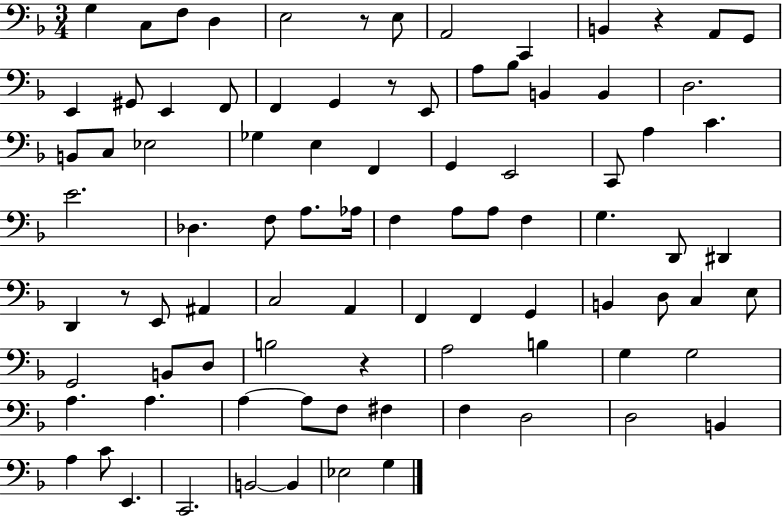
X:1
T:
M:3/4
L:1/8
K:F clef=bass
G,2 C, F, D,2 | E,4 z E, | A,,4 C,,2 | =B,,2 z2 A,, G,, |
E,,2 ^G,, E,,2 F,, | F,,2 G,,2 z E,, | A, B, =B,,2 =B,,2 | D,6 |
=B,, C, _E,4 | _G,2 E,2 F,,2 | G,,2 E,,4 | C,, A,2 C3 |
E6 | _D,3 F, A,3/2 _A,/2 | F,2 A, A, F,2 | G,3 D,, ^D,,2 |
D,,2 z E,, ^A,,2 | C,4 A,,2 | F,,2 F,,2 G,,2 | =B,,2 D, C,2 E, |
G,,4 =B,, D, | =B,4 z2 | A,4 =B,2 | G,2 G,4 |
A,3 A,3 | A,2- A, F, ^F,2 | F,2 D,4 | D,4 =B,,2 |
A,2 C E,,3 | C,,6 | =B,,4- =B,,2 | _E,4 G,2 |]